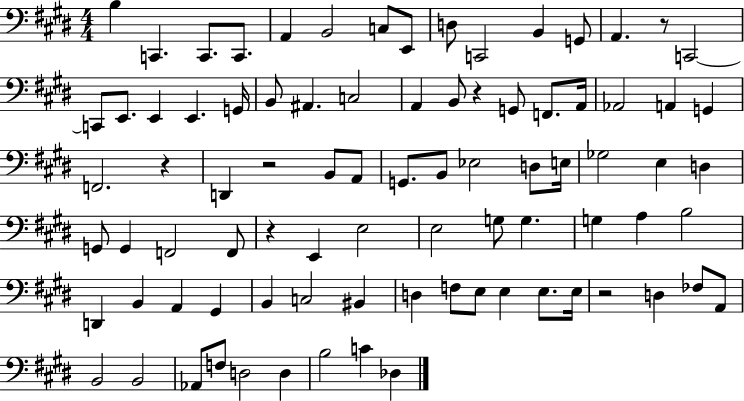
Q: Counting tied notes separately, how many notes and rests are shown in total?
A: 85